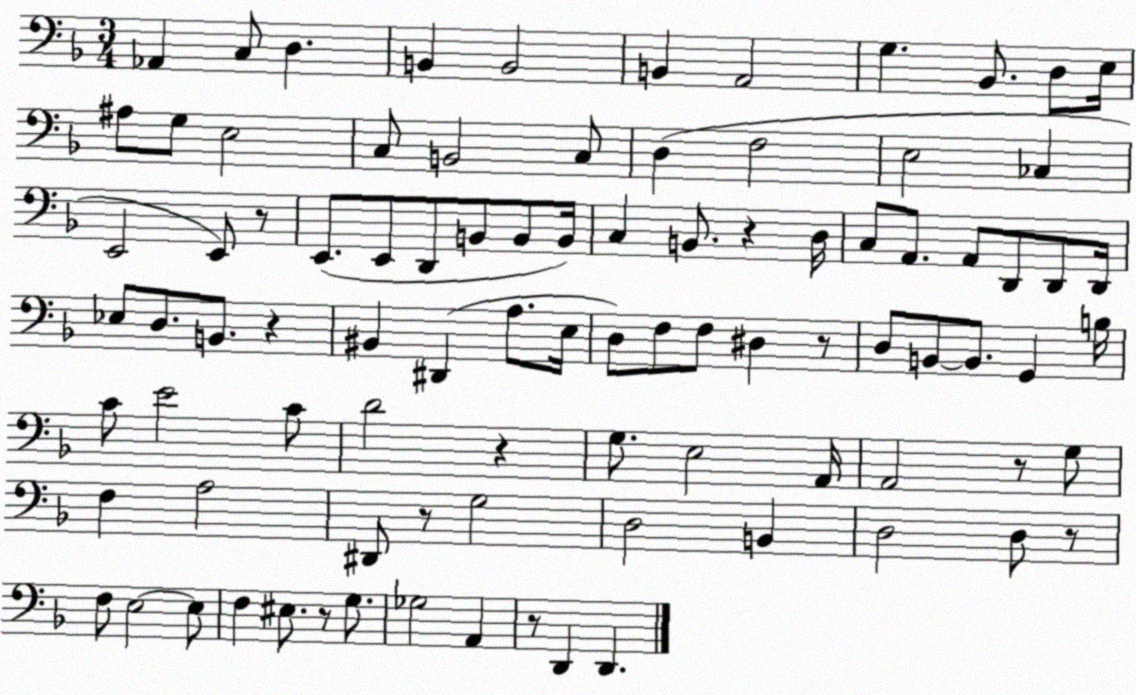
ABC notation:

X:1
T:
M:3/4
L:1/8
K:F clef=bass
_A,,2 C, D,3 | =B,,2 =B,,4 | =B,,2 A,,4 | G,3 B,,3/2 D, E,/2 |
^A, G, E,4 | C, =B,,4 C, | (D,2 F,4 | E,4 _C,2 |
E,,4 E,,) z | (E,,3/2 E,, D,, =B,, =B,, =B,,/2) | C,2 =B,,3/2 z2 D,/2 | C, A,,3/2 A,, D,, D,, D,,/2 |
_E, D,3/2 =B,,3/2 z2 | ^B,,2 (^D,,2 A,3/2 E,/2 | D,) F, F, ^D,2 z | D, =B,,- =B,,3/2 G,,2 =B,/2 |
C E4 C | D4 z2 | G,3/2 E,4 A,,/2 | A,,4 z G, |
F,2 A,4 | ^D,, z G,4 | D,4 =B,,2 | D,4 D, z |
F, E,4- E, | F,2 ^E,3/2 z G,3/2 | _G,4 A,,2 | z D,,2 D,,3 |]